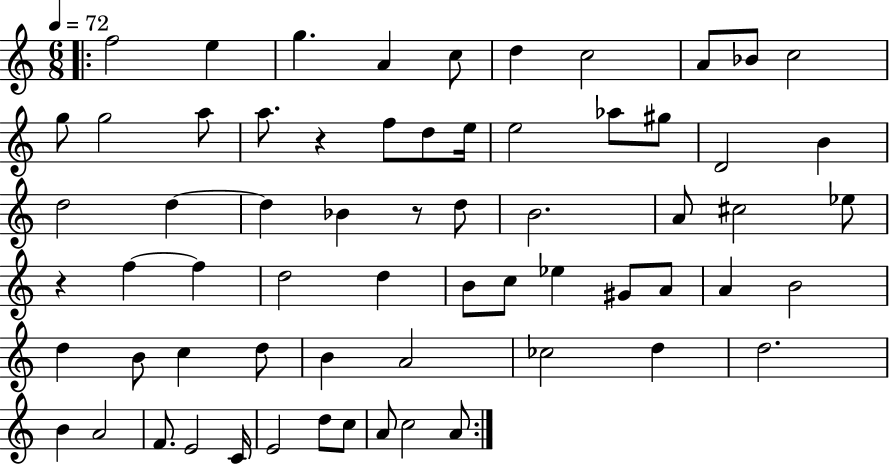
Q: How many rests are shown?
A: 3